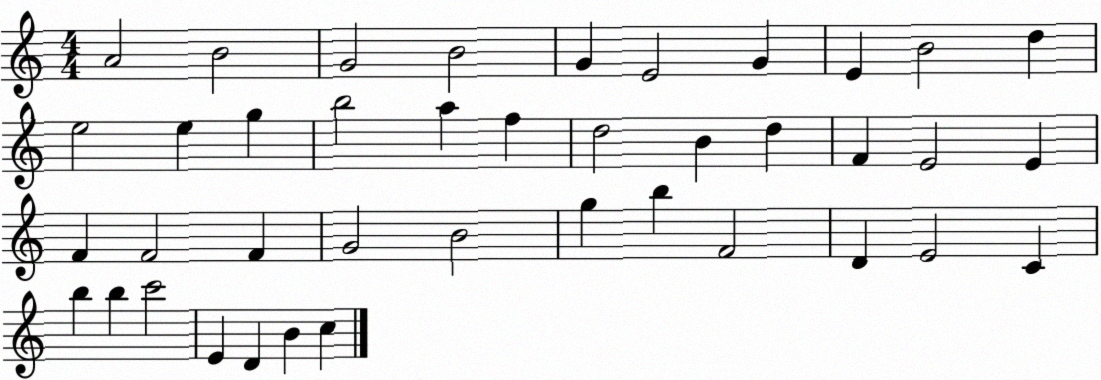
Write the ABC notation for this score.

X:1
T:
M:4/4
L:1/8
K:C
A4 B4 | G4 B4 | G2 E4 G2 | E2 B4 d2 |
e4 e2 g2 | b4 a2 f2 | d4 B2 d2 | F2 E4 E2 |
F2 F4 F2 | G4 B4 | g2 b2 F4 | D2 E4 C2 |
b2 b2 c'4 | E2 D2 B2 c2 |]